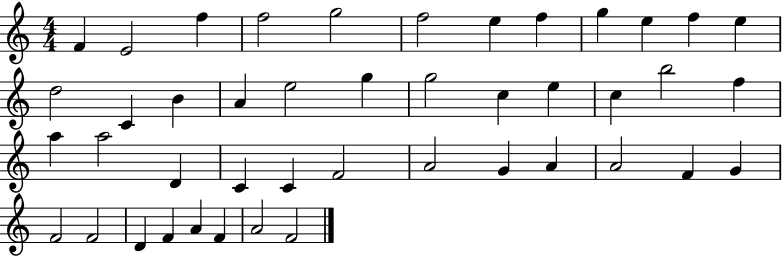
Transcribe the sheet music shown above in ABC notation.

X:1
T:
M:4/4
L:1/8
K:C
F2 E4 f2 | f4 g4 | f4 e2 f2 | g2 e2 f2 e2 |
d4 C2 B2 | A2 e4 g2 | g4 c2 e2 | c2 b4 f2 |
a2 a4 D2 | C2 C2 F4 | A4 G2 A2 | A4 F2 G2 |
F4 F4 | D2 F2 A2 F2 | A4 F4 |]